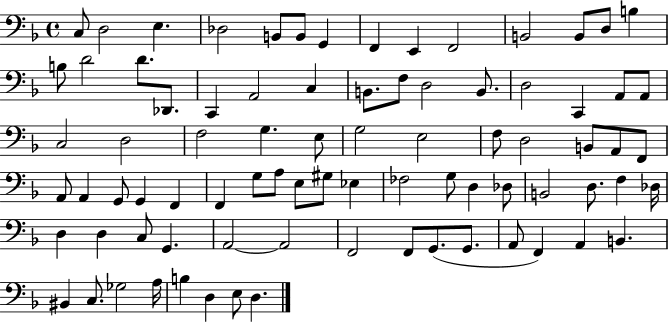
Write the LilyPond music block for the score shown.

{
  \clef bass
  \time 4/4
  \defaultTimeSignature
  \key f \major
  c8 d2 e4. | des2 b,8 b,8 g,4 | f,4 e,4 f,2 | b,2 b,8 d8 b4 | \break b8 d'2 d'8. des,8. | c,4 a,2 c4 | b,8. f8 d2 b,8. | d2 c,4 a,8 a,8 | \break c2 d2 | f2 g4. e8 | g2 e2 | f8 d2 b,8 a,8 f,8 | \break a,8 a,4 g,8 g,4 f,4 | f,4 g8 a8 e8 gis8 ees4 | fes2 g8 d4 des8 | b,2 d8. f4 des16 | \break d4 d4 c8 g,4. | a,2~ a,2 | f,2 f,8 g,8.( g,8. | a,8 f,4) a,4 b,4. | \break bis,4 c8. ges2 a16 | b4 d4 e8 d4. | \bar "|."
}